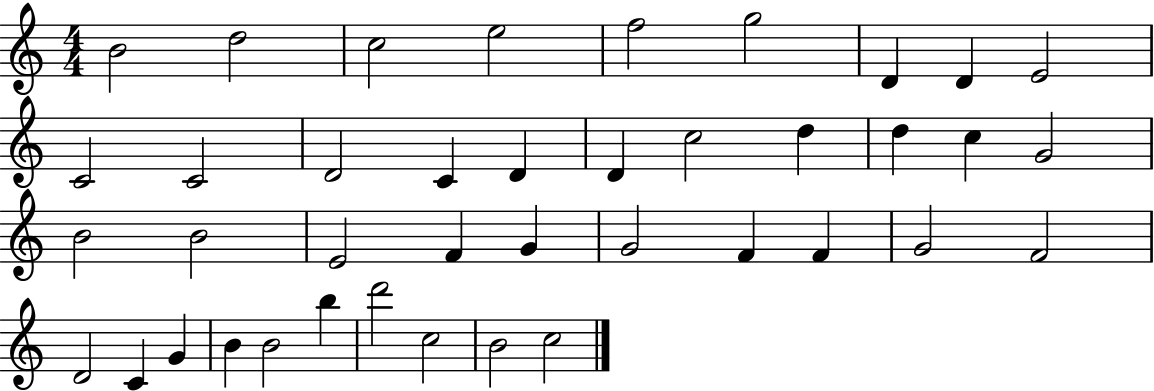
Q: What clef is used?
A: treble